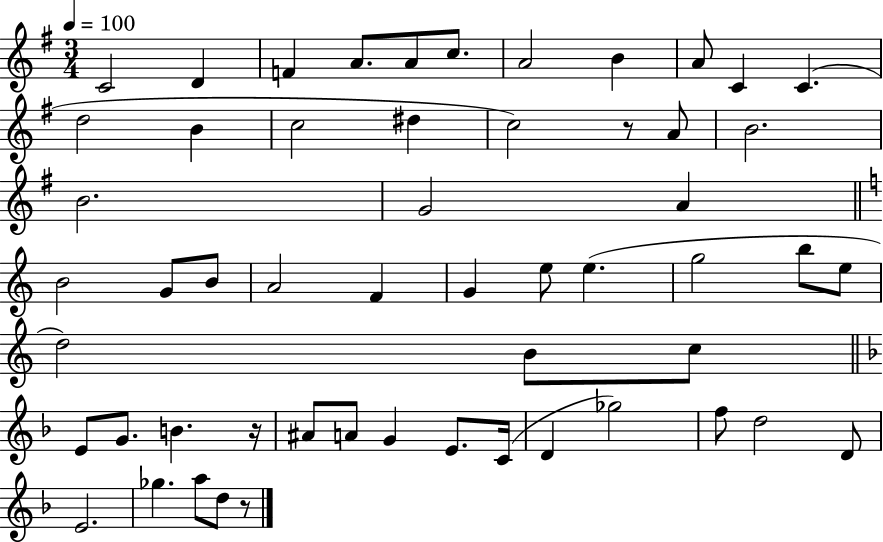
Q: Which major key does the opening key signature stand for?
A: G major